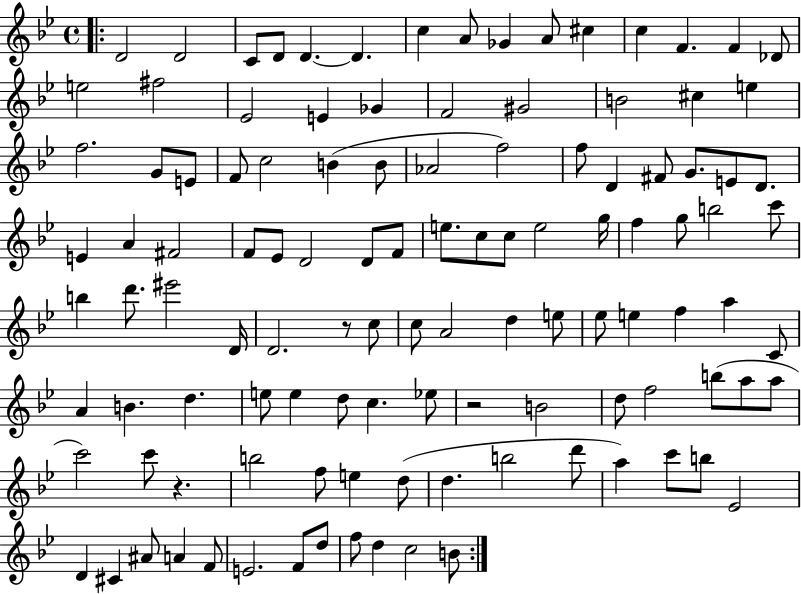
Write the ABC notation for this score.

X:1
T:
M:C
L:1/8
K:Bb
|: D4 D4 | C D D3- D3 | c2 A _G2 A ^c2 | c2 F3 F2 _D |
=e4 ^f4 | E4 =E2 _G2 | F4 ^G4 | =B4 ^c2 =e2 |
f6 G =E | F c4 (=B2 =B | _A4 f4) | f D2 ^F G3/2 =E D3/2 |
=E2 A2 ^F4 | F E D4 D F | =e3/2 c c =e4 g/2 | f2 g =b4 c' |
=b2 d'3/2 ^e'4 D/2 | D6 z c | c A4 d2 =e | e =e2 f2 a2 C |
A2 =B3 d3 | =e =e2 d c3 _e | z4 =B4 | d f4 (=b a a |
c'4) c' z3 | =b4 f =e2 (d | d3 =b4 d' | a2) c' =b E4 |
D2 ^C2 ^A =A2 F | =E6 F d | f d2 c4 =B :|